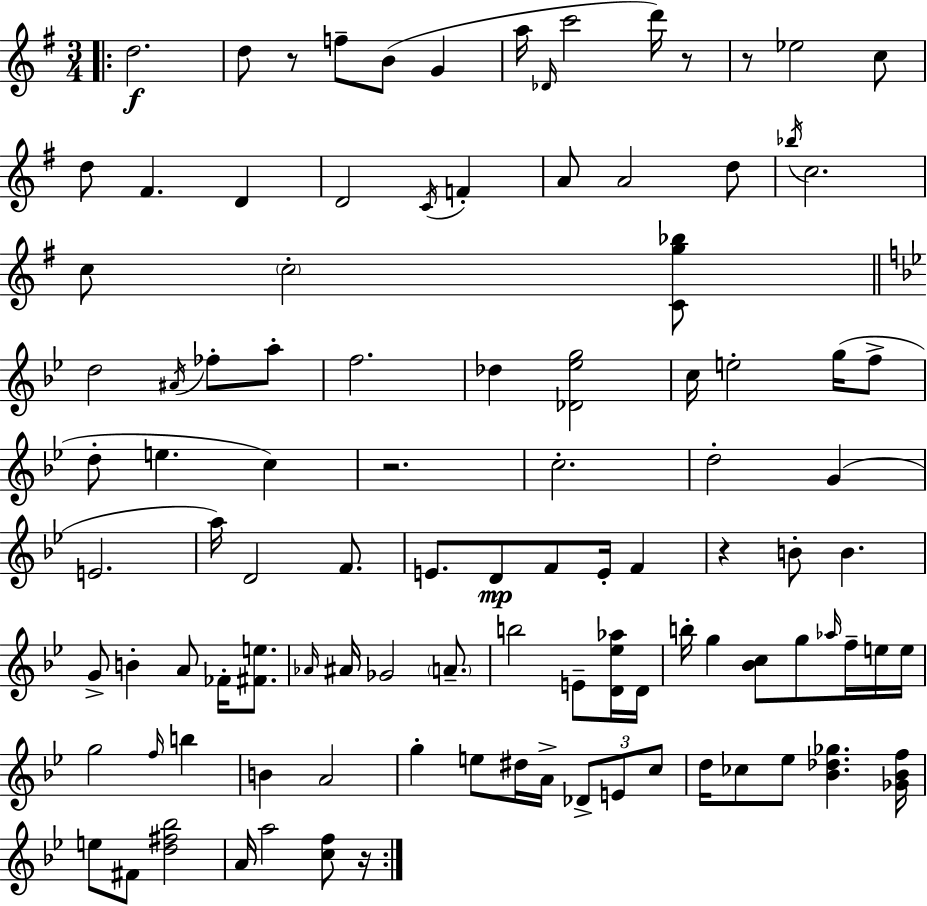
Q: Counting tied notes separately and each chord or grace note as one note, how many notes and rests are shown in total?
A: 103